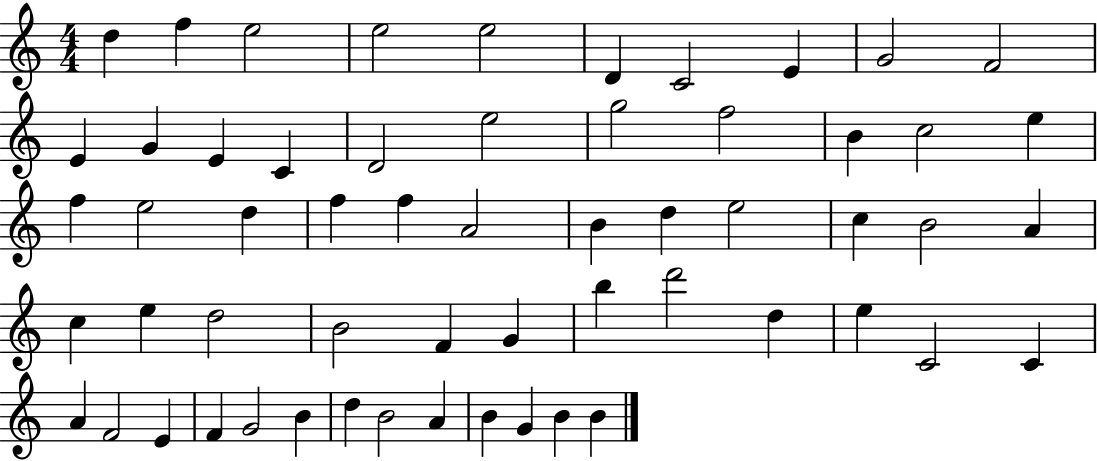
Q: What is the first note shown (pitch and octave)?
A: D5